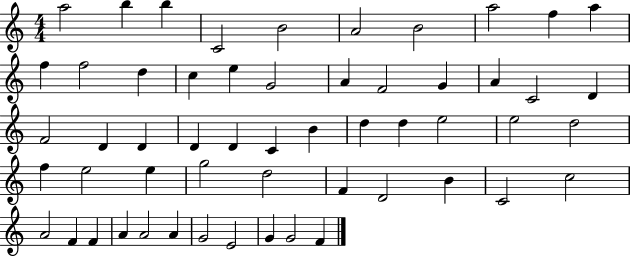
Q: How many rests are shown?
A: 0